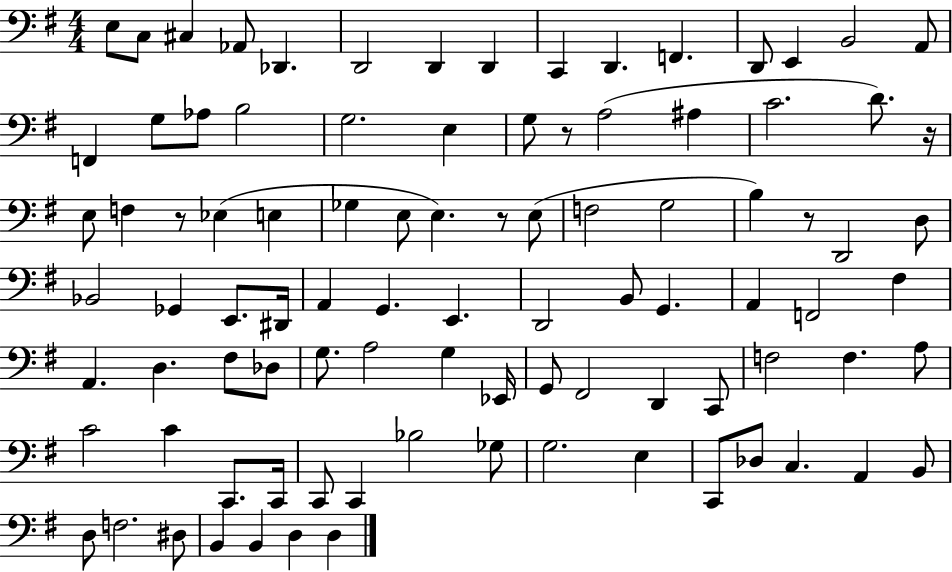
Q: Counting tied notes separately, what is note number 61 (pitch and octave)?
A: G2